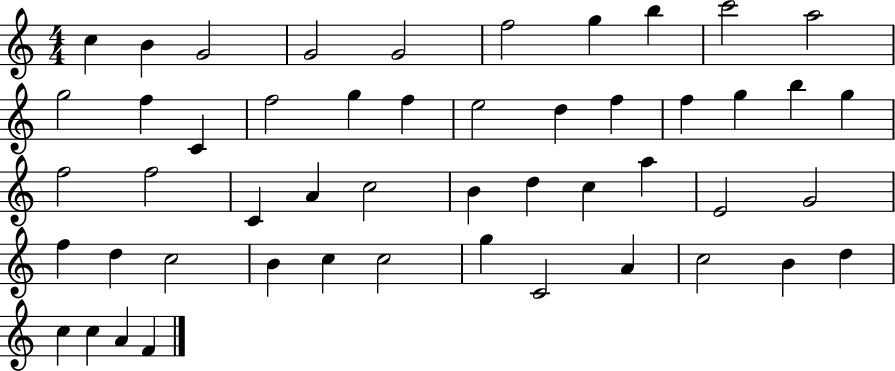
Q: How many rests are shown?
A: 0